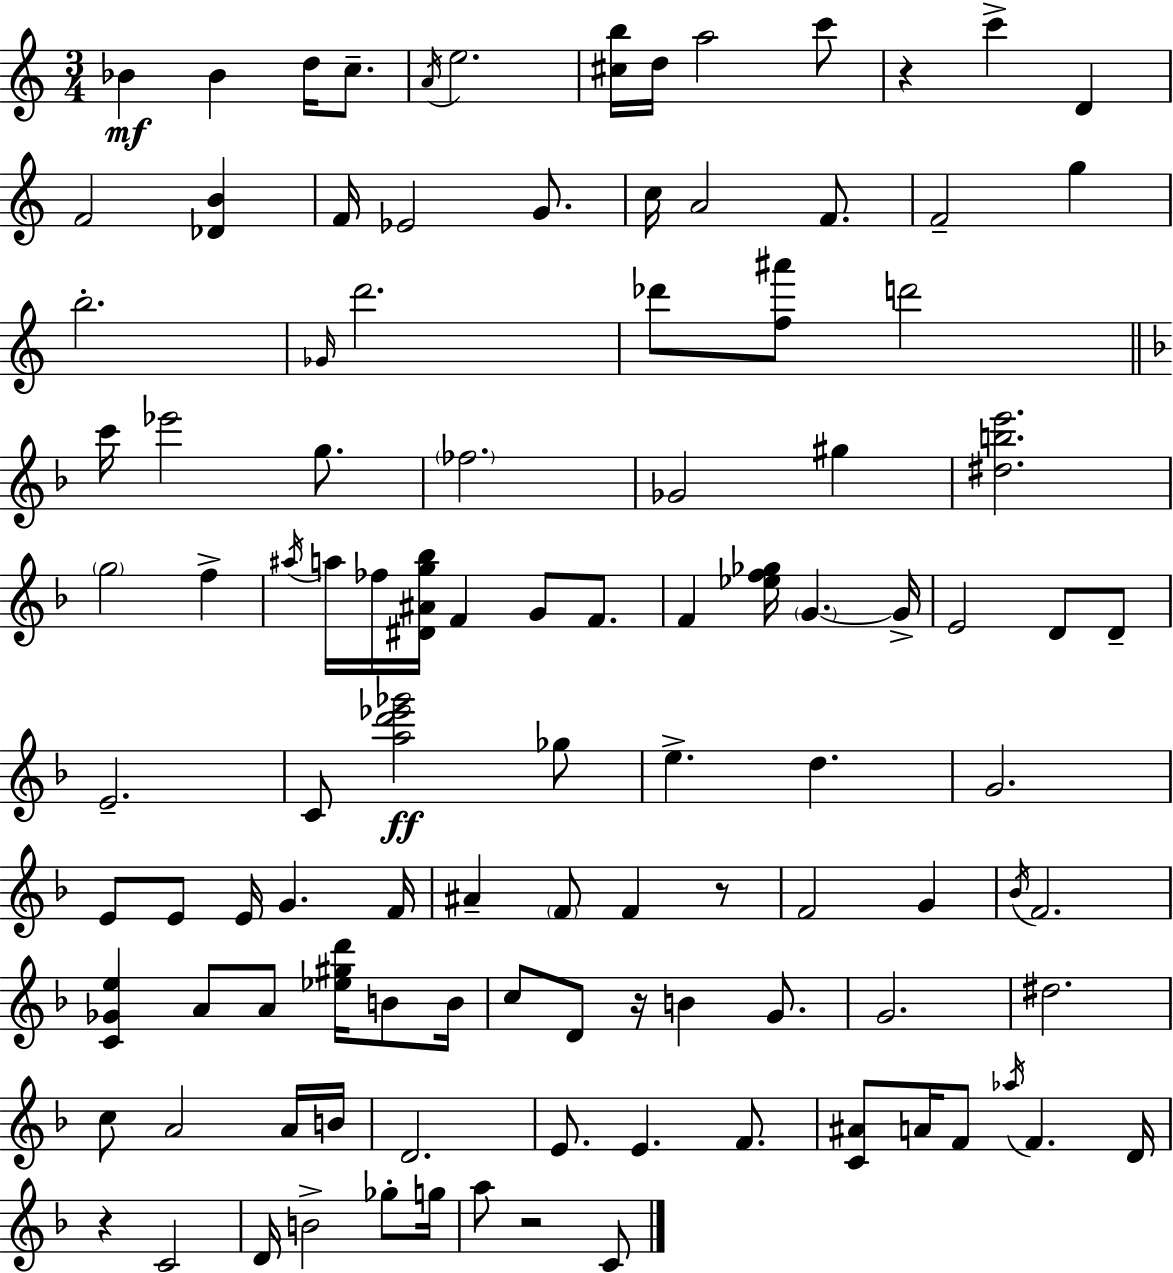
Bb4/q Bb4/q D5/s C5/e. {A4/s} E5/h. [C#5,B5]/s D5/s A5/h C6/e R/q C6/q D4/q F4/h [Db4,B4]/q F4/s Eb4/h G4/e. C5/s A4/h F4/e. F4/h G5/q B5/h. {Gb4/s} D6/h. Db6/e [F5,A#6]/e D6/h C6/s Eb6/h G5/e. Fb5/h. Gb4/h G#5/q [D#5,B5,E6]/h. G5/h F5/q {A#5/s} A5/s Fb5/s [D#4,A#4,G5,Bb5]/s F4/q G4/e F4/e. F4/q [Eb5,F5,Gb5]/s G4/q. G4/s E4/h D4/e D4/e E4/h. C4/e [A5,D6,Eb6,Gb6]/h Gb5/e E5/q. D5/q. G4/h. E4/e E4/e E4/s G4/q. F4/s A#4/q F4/e F4/q R/e F4/h G4/q {Bb4/s} F4/h. [C4,Gb4,E5]/q A4/e A4/e [Eb5,G#5,D6]/s B4/e B4/s C5/e D4/e R/s B4/q G4/e. G4/h. D#5/h. C5/e A4/h A4/s B4/s D4/h. E4/e. E4/q. F4/e. [C4,A#4]/e A4/s F4/e {Ab5/s} F4/q. D4/s R/q C4/h D4/s B4/h Gb5/e G5/s A5/e R/h C4/e